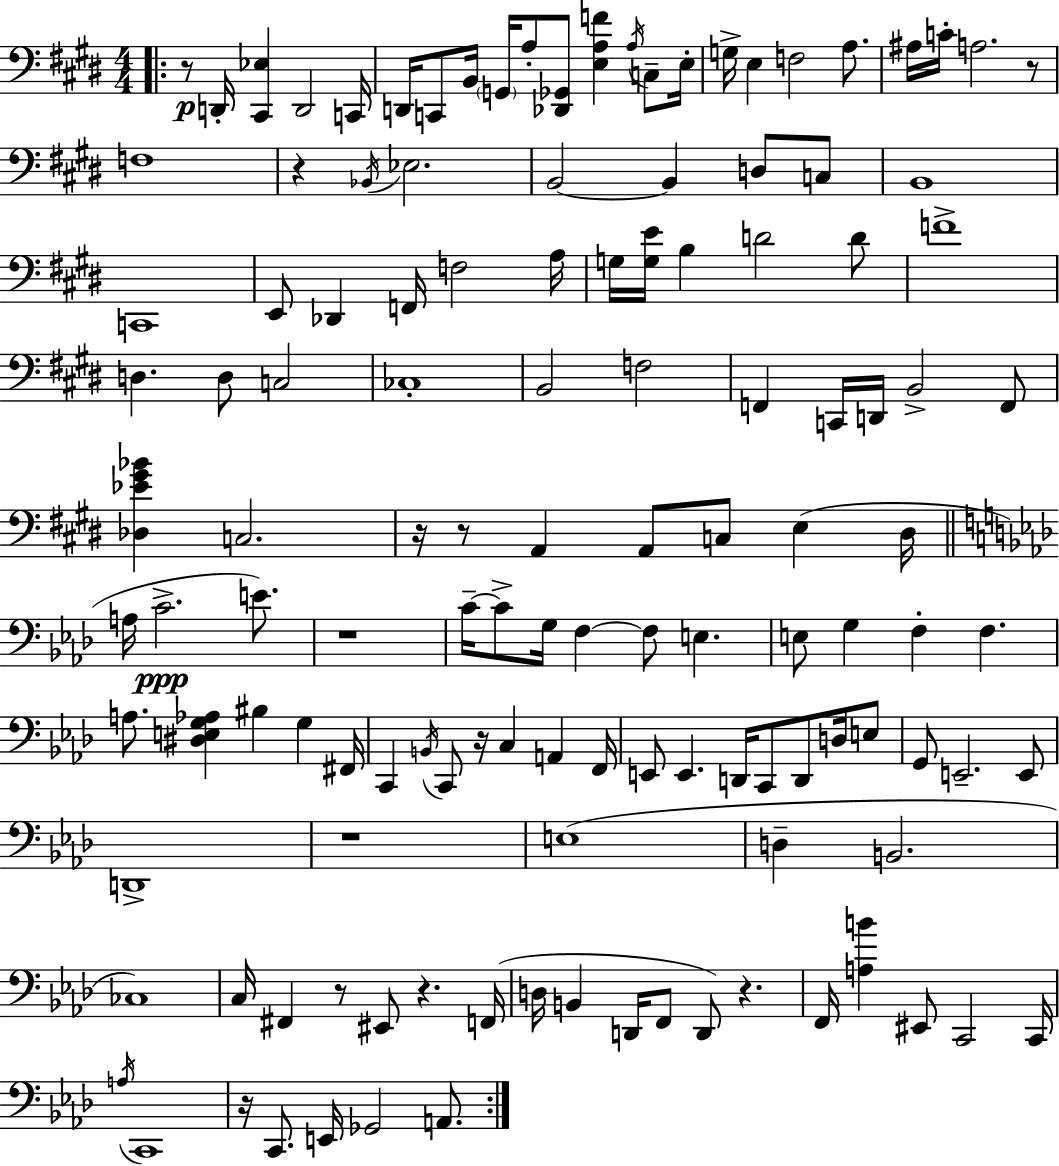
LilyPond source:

{
  \clef bass
  \numericTimeSignature
  \time 4/4
  \key e \major
  \repeat volta 2 { \bar ".|:" r8\p d,16-. <cis, ees>4 d,2 c,16 | d,16 c,8 b,16 \parenthesize g,16 a8-. <des, ges,>8 <e a f'>4 \acciaccatura { a16 } c8-- e16-. | g16-> e4 f2 a8. | ais16 c'16-. a2. r8 | \break f1 | r4 \acciaccatura { bes,16 } ees2. | b,2~ b,4 d8 c8 | b,1 | \break c,1 | e,8 des,4 f,16 f2 a16 | g16 <g e'>16 b4 d'2 d'8 | f'1-> | \break d4. d8 c2 | ces1-. | b,2 f2 | f,4 c,16 d,16 b,2-> f,8 | \break <des ees' gis' bes'>4 c2. | r16 r8 a,4 a,8 c8 e4( dis16 | \bar "||" \break \key aes \major a16 c'2.->\ppp e'8.) | r1 | c'16--~ c'8-> g16 f4~ f8 e4. | e8 g4 f4-. f4. | \break a8. <dis e g aes>4 bis4 g4 fis,16 | c,4 \acciaccatura { b,16 } c,8 r16 c4 a,4 f,16 | e,8 e,4. d,16 c,8 d,8 d16 e8 | g,8 e,2.-- e,8 | \break d,1-> | r1 | e1( | d4-- b,2. | \break ces1) | c16 fis,4 r8 eis,8 r4. f,16( | d16 b,4 d,16 f,8 d,8) r4. | f,16 <a b'>4 eis,8 c,2 c,16 | \break \acciaccatura { a16 } c,1 | r16 c,8. e,16 ges,2 a,8. | }
}